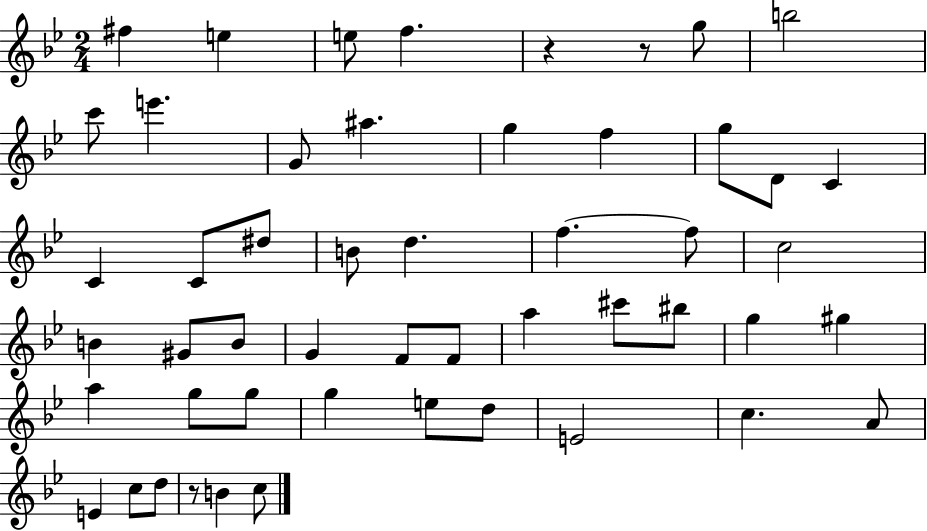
X:1
T:
M:2/4
L:1/8
K:Bb
^f2 =e2 | =e f3 | z2 z g | =b4 |
c' =e'3 | G ^a3 | g2 f2 | g D C2 |
C2 C ^d | =B d3 | f3- f | c4 |
=B2 ^G =B | G2 F F | a2 ^c' ^b | g2 ^g2 |
a2 g g | g2 =e d | =E4 | c3 A |
=E2 c d | z =B2 c |]